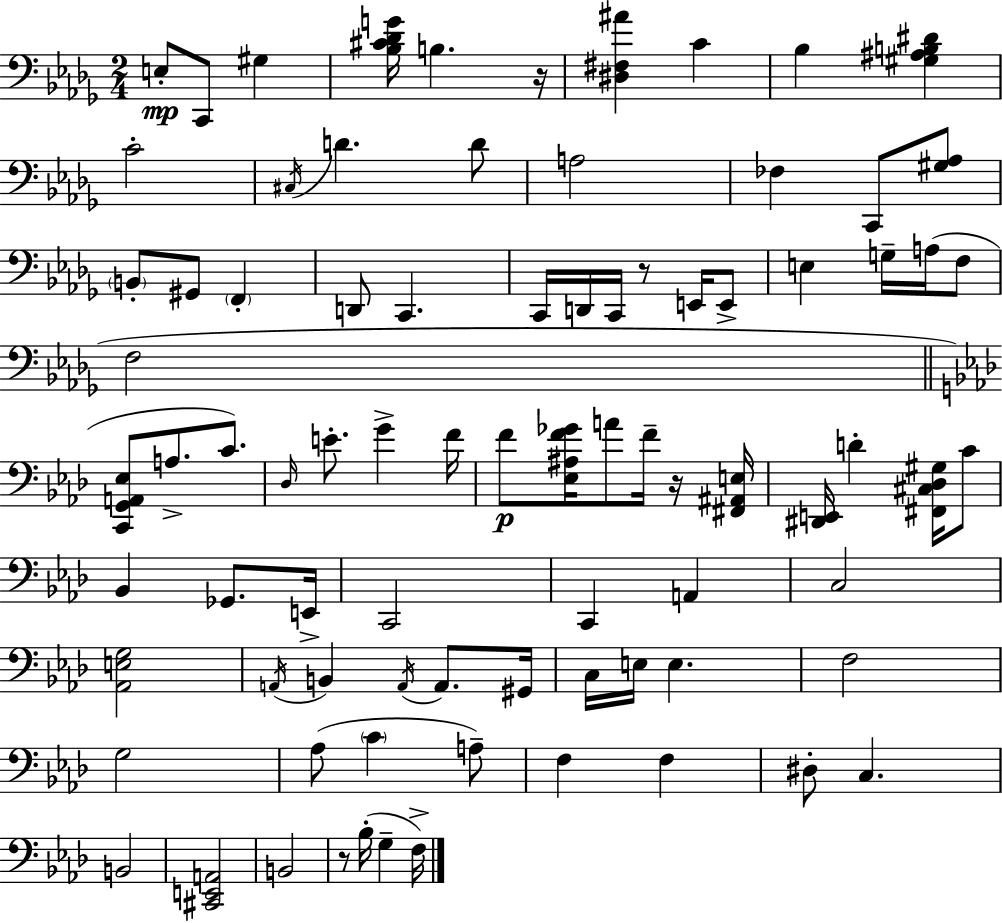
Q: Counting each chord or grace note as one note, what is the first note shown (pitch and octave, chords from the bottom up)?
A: E3